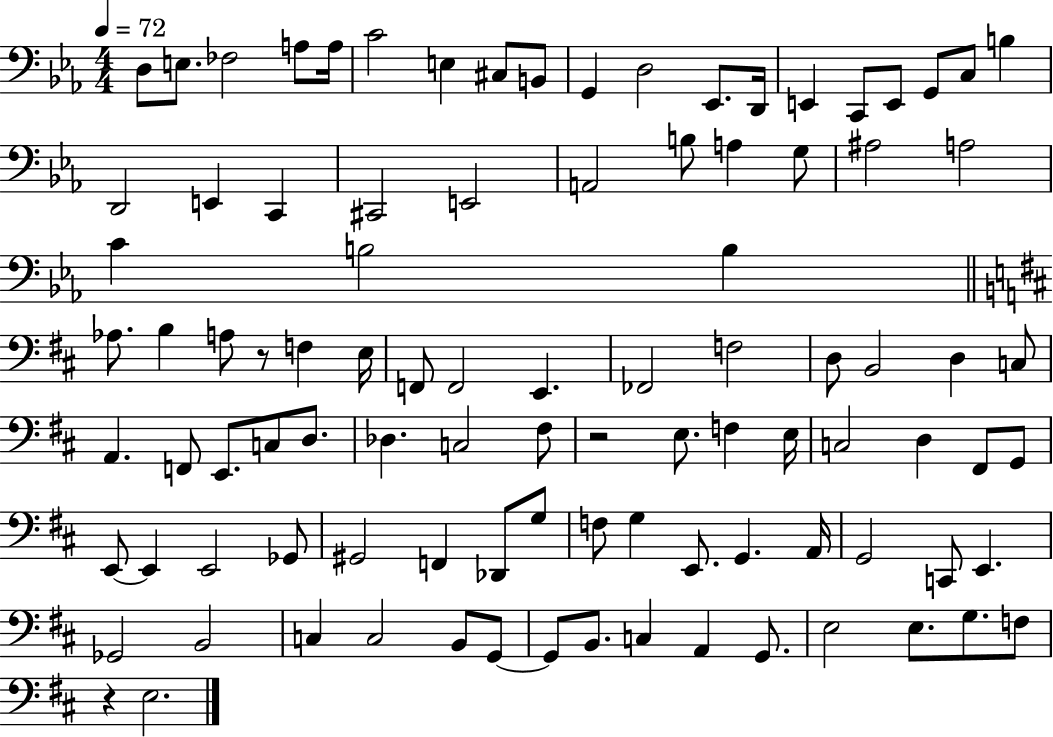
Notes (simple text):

D3/e E3/e. Fb3/h A3/e A3/s C4/h E3/q C#3/e B2/e G2/q D3/h Eb2/e. D2/s E2/q C2/e E2/e G2/e C3/e B3/q D2/h E2/q C2/q C#2/h E2/h A2/h B3/e A3/q G3/e A#3/h A3/h C4/q B3/h B3/q Ab3/e. B3/q A3/e R/e F3/q E3/s F2/e F2/h E2/q. Fb2/h F3/h D3/e B2/h D3/q C3/e A2/q. F2/e E2/e. C3/e D3/e. Db3/q. C3/h F#3/e R/h E3/e. F3/q E3/s C3/h D3/q F#2/e G2/e E2/e E2/q E2/h Gb2/e G#2/h F2/q Db2/e G3/e F3/e G3/q E2/e. G2/q. A2/s G2/h C2/e E2/q. Gb2/h B2/h C3/q C3/h B2/e G2/e G2/e B2/e. C3/q A2/q G2/e. E3/h E3/e. G3/e. F3/e R/q E3/h.